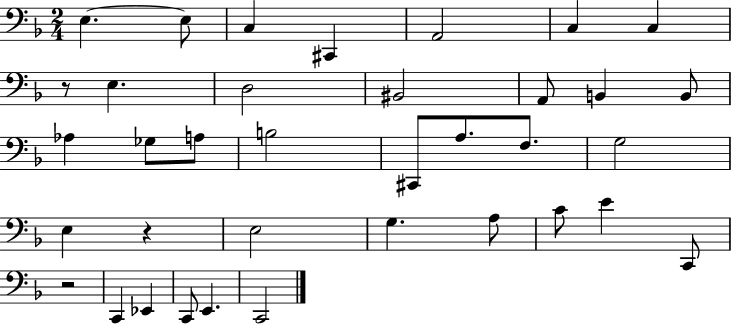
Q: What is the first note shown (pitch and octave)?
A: E3